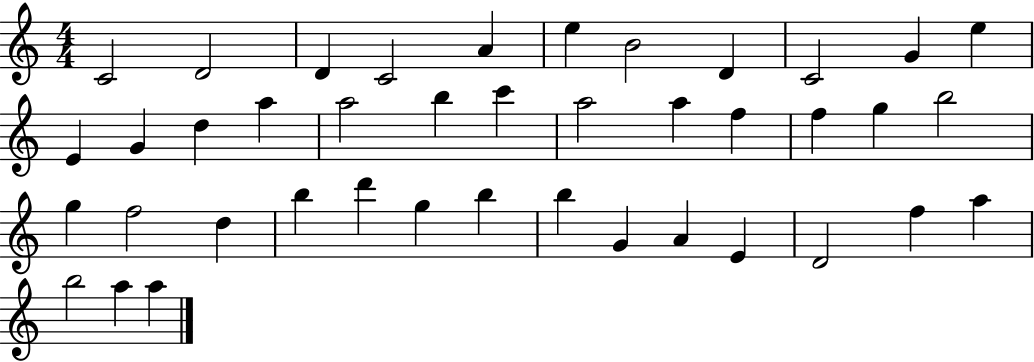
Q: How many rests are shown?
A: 0